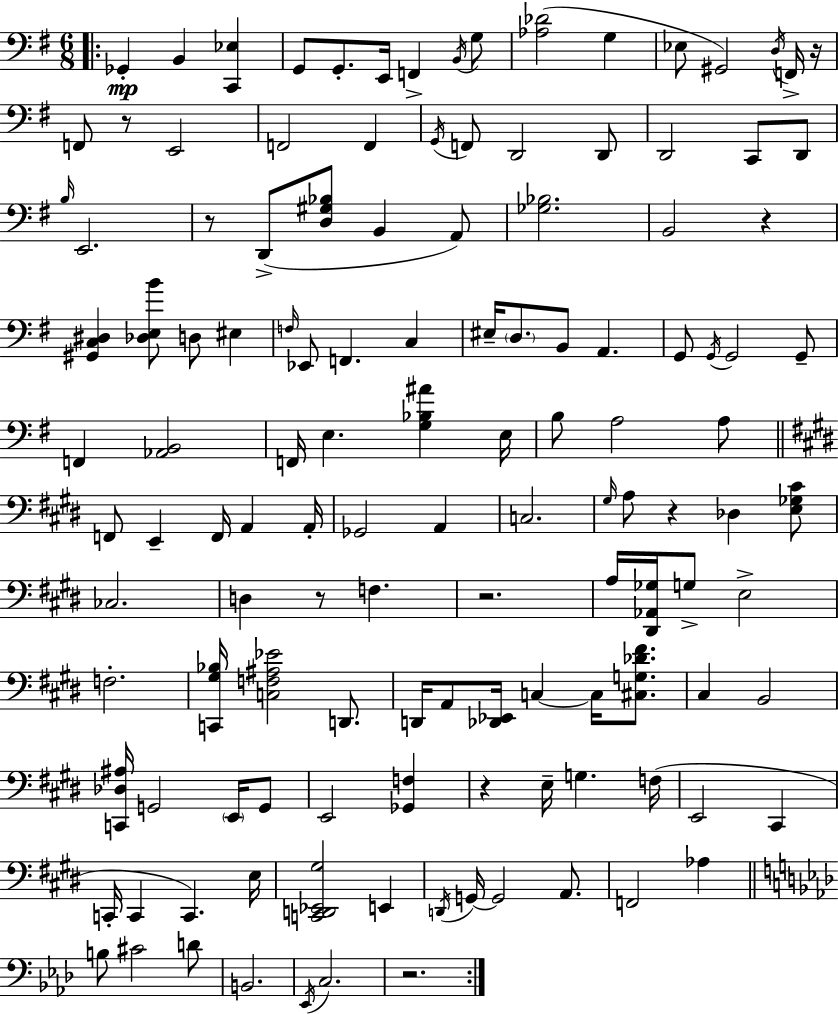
{
  \clef bass
  \numericTimeSignature
  \time 6/8
  \key g \major
  \repeat volta 2 { \bar ".|:" ges,4-.\mp b,4 <c, ees>4 | g,8 g,8.-. e,16 f,4-> \acciaccatura { b,16 } g8 | <aes des'>2( g4 | ees8 gis,2) \acciaccatura { d16 } f,16-> r16 | \break f,8 r8 e,2 | f,2 f,4 | \acciaccatura { g,16 } f,8 d,2 d,8 | d,2 c,8 d,8 | \break \grace { b16 } e,2. | r8 d,8->( <d gis bes>8 b,4 a,8) | <ges bes>2. | b,2 r4 | \break <gis, c dis>4 <des e b'>8 d8 eis4 | \grace { f16 } ees,8 f,4. c4 | eis16-- \parenthesize d8. b,8 a,4. | g,8 \acciaccatura { g,16 } g,2 g,8-- | \break f,4 <aes, b,>2 | f,16 e4. <g bes ais'>4 e16 | b8 a2 a8 | \bar "||" \break \key e \major f,8 e,4-- f,16 a,4 a,16-. | ges,2 a,4 | c2. | \grace { gis16 } a8 r4 des4 <e ges cis'>8 | \break ces2. | d4 r8 f4. | r2. | a16 <dis, aes, ges>16 g8-> e2-> | \break f2.-. | <c, gis bes>16 <c f ais ees'>2 d,8. | d,16 a,8 <des, ees,>16 c4~ c16 <cis g des' fis'>8. | cis4 b,2 | \break <c, des ais>16 g,2 \parenthesize e,16 g,8 | e,2 <ges, f>4 | r4 e16-- g4. f16( | e,2 cis,4 | \break c,16-. c,4 c,4.) e16 | <c, d, ees, gis>2 e,4 | \acciaccatura { d,16 } g,16~ g,2 a,8. | f,2 aes4 | \break \bar "||" \break \key aes \major b8 cis'2 d'8 | b,2. | \acciaccatura { ees,16 } c2. | r2. | \break }
}